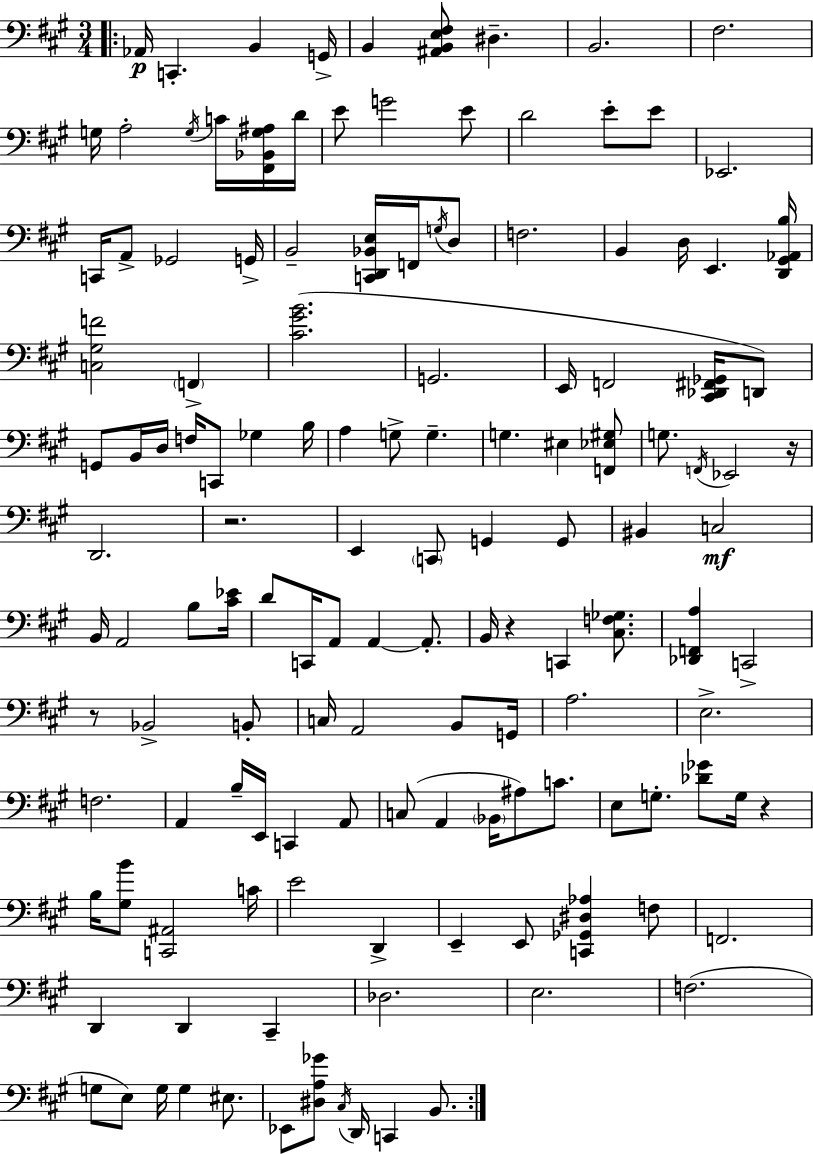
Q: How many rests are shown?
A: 5